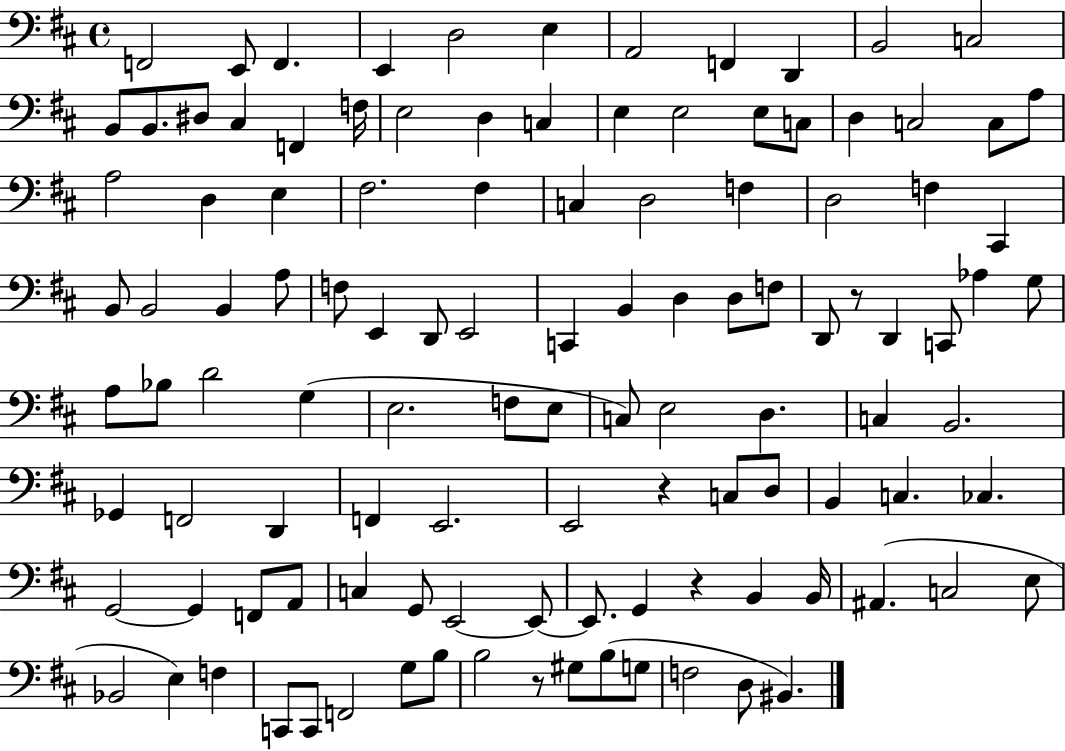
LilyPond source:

{
  \clef bass
  \time 4/4
  \defaultTimeSignature
  \key d \major
  f,2 e,8 f,4. | e,4 d2 e4 | a,2 f,4 d,4 | b,2 c2 | \break b,8 b,8. dis8 cis4 f,4 f16 | e2 d4 c4 | e4 e2 e8 c8 | d4 c2 c8 a8 | \break a2 d4 e4 | fis2. fis4 | c4 d2 f4 | d2 f4 cis,4 | \break b,8 b,2 b,4 a8 | f8 e,4 d,8 e,2 | c,4 b,4 d4 d8 f8 | d,8 r8 d,4 c,8 aes4 g8 | \break a8 bes8 d'2 g4( | e2. f8 e8 | c8) e2 d4. | c4 b,2. | \break ges,4 f,2 d,4 | f,4 e,2. | e,2 r4 c8 d8 | b,4 c4. ces4. | \break g,2~ g,4 f,8 a,8 | c4 g,8 e,2~ e,8~ | e,8. g,4 r4 b,4 b,16 | ais,4.( c2 e8 | \break bes,2 e4) f4 | c,8 c,8 f,2 g8 b8 | b2 r8 gis8 b8( g8 | f2 d8 bis,4.) | \break \bar "|."
}